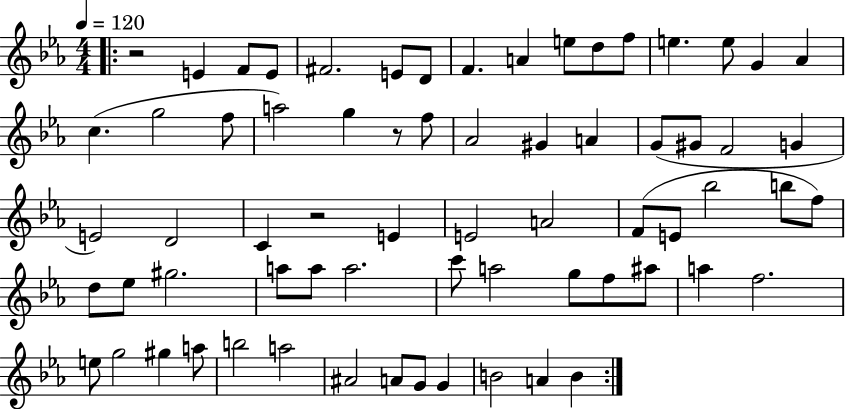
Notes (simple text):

R/h E4/q F4/e E4/e F#4/h. E4/e D4/e F4/q. A4/q E5/e D5/e F5/e E5/q. E5/e G4/q Ab4/q C5/q. G5/h F5/e A5/h G5/q R/e F5/e Ab4/h G#4/q A4/q G4/e G#4/e F4/h G4/q E4/h D4/h C4/q R/h E4/q E4/h A4/h F4/e E4/e Bb5/h B5/e F5/e D5/e Eb5/e G#5/h. A5/e A5/e A5/h. C6/e A5/h G5/e F5/e A#5/e A5/q F5/h. E5/e G5/h G#5/q A5/e B5/h A5/h A#4/h A4/e G4/e G4/q B4/h A4/q B4/q